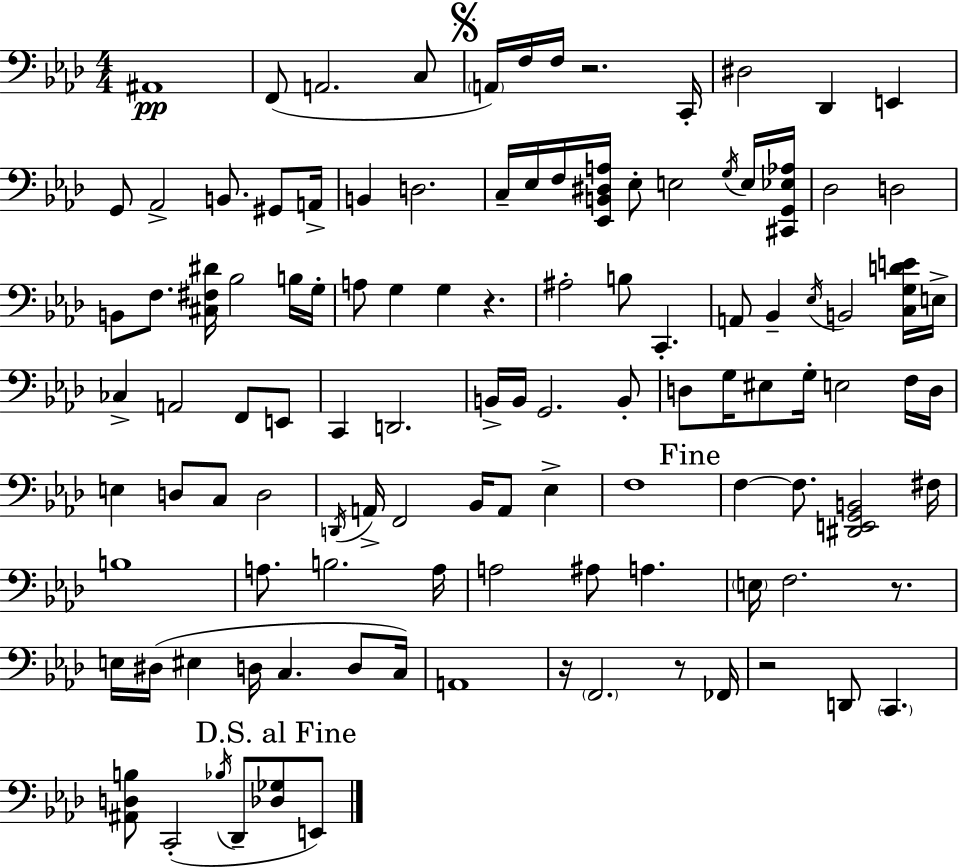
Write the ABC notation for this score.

X:1
T:
M:4/4
L:1/8
K:Ab clef=bass
!pp!^A,,8 | (F,, =A,,6 C, !segno!| =A,,/2) F,/2 F,/2 z6 .C,,/2 | ^D,4 _D,,2 =E,,2 |
G,, !accent!A,,4 =B,,3/2 ^G,, !accent!=A,,/2 | =B,,2 =D,6 | !tenuto!C,/2 E,/2 F,/2 [E,,=B,,^D,=A,]/2 .E, =E,4 {/G,/2} =E,/2 [^C,,G,,_E,_A,]/2 | D,4 =D,4 |
=B,, F,3/2 [^C,^F,^D]/2 _B,4 =B,/2 .G,/2 | =A, G,2 G,2 z3 | .^A,4 =B, .C,,3 | =A,, !tenuto!B,,2 {/E,/2} =B,,4 [C,G,=D=E]/2 !accent!=E,/2 |
!accent!_C,2 =A,,4 F,, =E,, | C,,2 =D,,6 | !accent!=B,,/2 =B,,/2 G,,6 .=B,, | =D, G,/2 ^E, .G,/2 =E,4 F,/2 =D,/2 |
=E,2 =D, C, =D,4 | {/=D,,/2} !accent!=A,,/2 F,,4 B,,/2 =A,, !accent!E,2 | F,8 "^Fine"| F,2- F,3/2 [^D,,=E,,G,,=B,,]4 ^F,/2 |
=B,8 | =A,3/2 =B,6 =A,/2 | =A,4 ^A, =A,3 | =E,/2 F,6 z3/2 |
=E,/2 (^D,/2 ^E,2 =D,/2 C,3 =D, C,/2) | =A,,8 | z/2 F,,6 z _F,,/2 | z4 =D,, C,,3 |
[^A,,=D,=B,] (.C,,4 {/_B,/2} !tenuto!_D,, [_D,_G,] =E,,) "^D.S. al Fine"|]